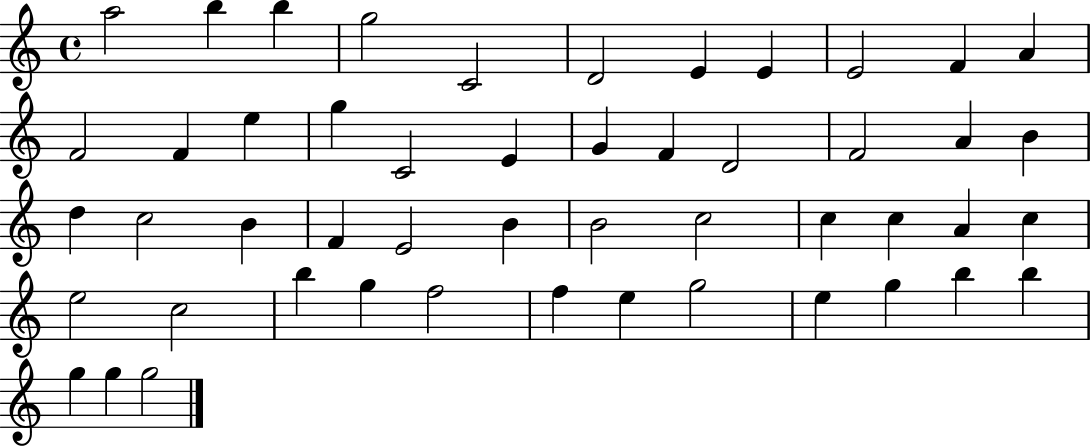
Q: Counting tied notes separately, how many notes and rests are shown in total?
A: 50